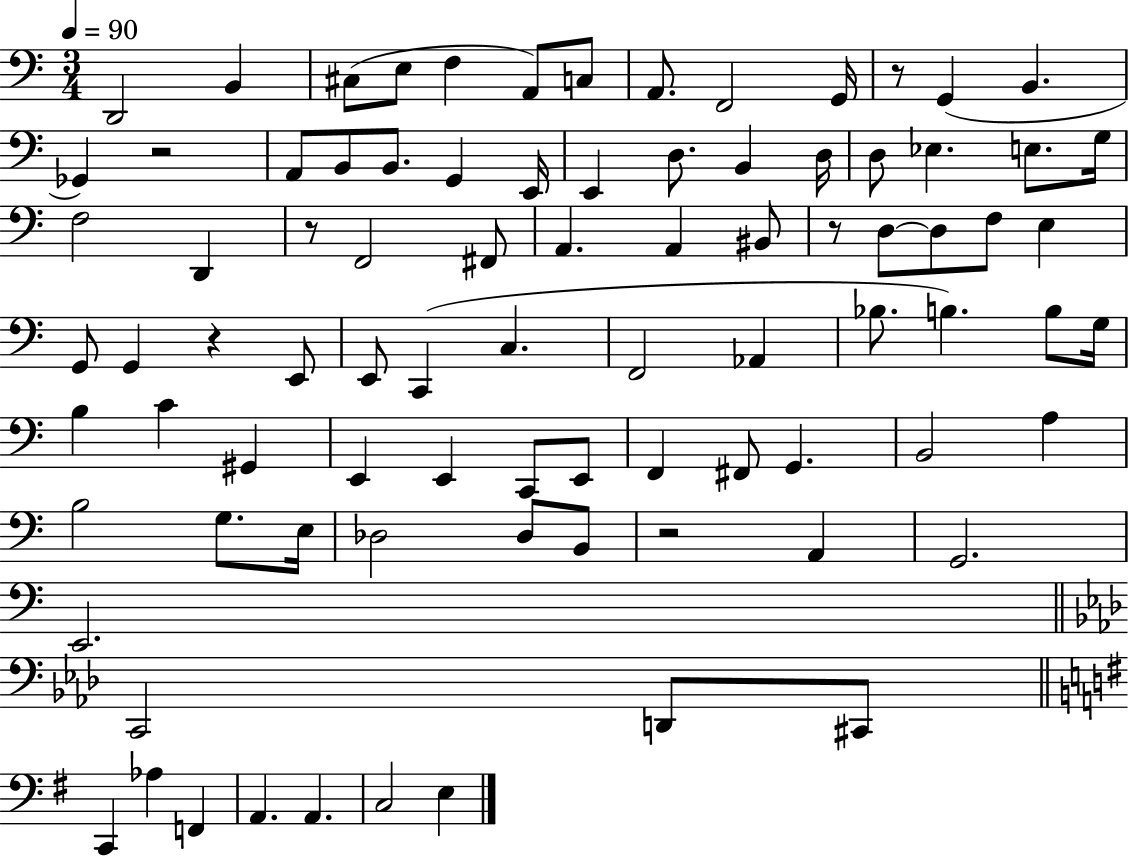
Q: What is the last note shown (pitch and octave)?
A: E3